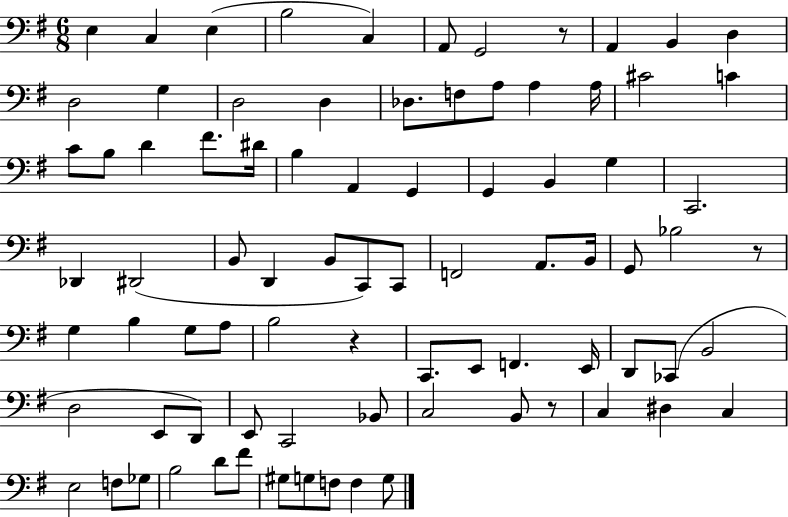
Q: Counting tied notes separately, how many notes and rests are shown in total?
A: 83